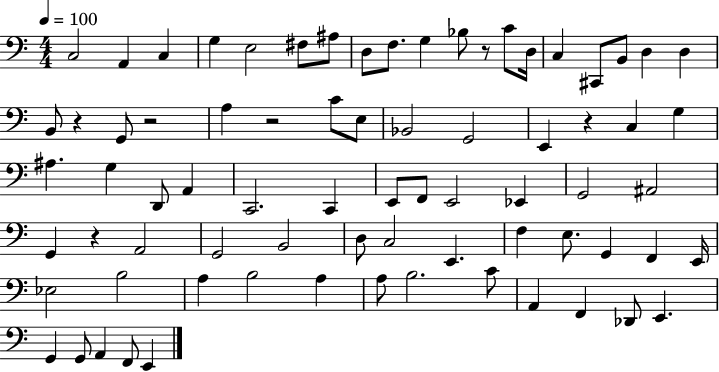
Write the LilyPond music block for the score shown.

{
  \clef bass
  \numericTimeSignature
  \time 4/4
  \key c \major
  \tempo 4 = 100
  c2 a,4 c4 | g4 e2 fis8 ais8 | d8 f8. g4 bes8 r8 c'8 d16 | c4 cis,8 b,8 d4 d4 | \break b,8 r4 g,8 r2 | a4 r2 c'8 e8 | bes,2 g,2 | e,4 r4 c4 g4 | \break ais4. g4 d,8 a,4 | c,2. c,4 | e,8 f,8 e,2 ees,4 | g,2 ais,2 | \break g,4 r4 a,2 | g,2 b,2 | d8 c2 e,4. | f4 e8. g,4 f,4 e,16 | \break ees2 b2 | a4 b2 a4 | a8 b2. c'8 | a,4 f,4 des,8 e,4. | \break g,4 g,8 a,4 f,8 e,4 | \bar "|."
}